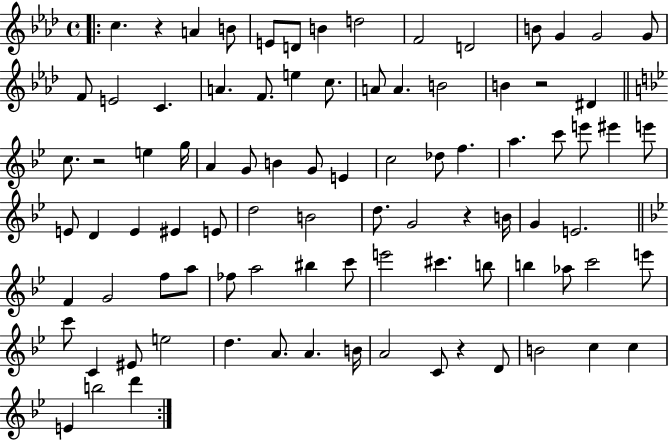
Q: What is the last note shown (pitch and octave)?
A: D6